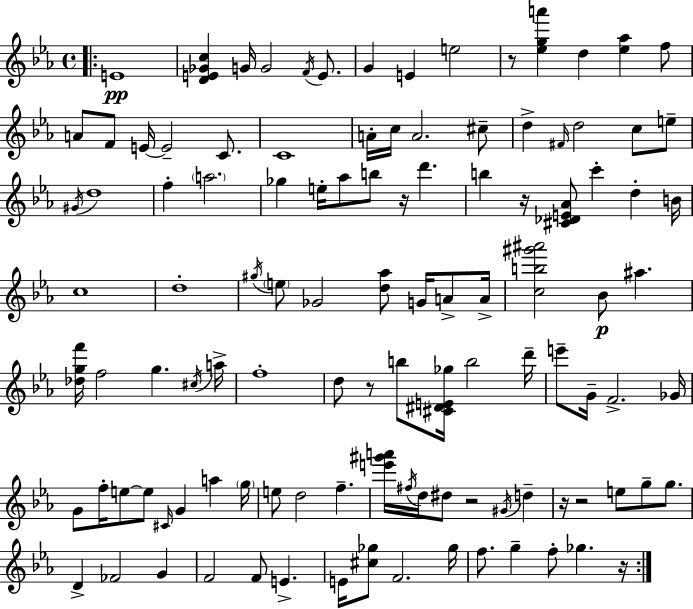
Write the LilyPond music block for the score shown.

{
  \clef treble
  \time 4/4
  \defaultTimeSignature
  \key ees \major
  \repeat volta 2 { \bar ".|:" e'1\pp | <d' e' ges' c''>4 g'16 g'2 \acciaccatura { f'16 } e'8. | g'4 e'4 e''2 | r8 <ees'' g'' a'''>4 d''4 <ees'' aes''>4 f''8 | \break a'8 f'8 e'16~ e'2-- c'8. | c'1 | a'16-. c''16 a'2. cis''8-- | d''4-> \grace { fis'16 } d''2 c''8 e''8-- | \break \acciaccatura { gis'16 } d''1 | f''4-. \parenthesize a''2. | ges''4 e''16-. aes''8 b''8 r16 d'''4. | b''4 r16 <cis' des' e' aes'>8 c'''4-. d''4-. b'16 | \break c''1 | d''1-. | \acciaccatura { gis''16 } \parenthesize e''8 ges'2 <d'' aes''>8 g'16 a'8-> a'16-> | <c'' b'' gis''' ais'''>2 bes'8\p ais''4. | \break <des'' g'' f'''>16 f''2 g''4. \acciaccatura { cis''16 } a''16-> | f''1-. | d''8 r8 b''8 <cis' dis' e' ges''>16 b''2 d'''16-- | e'''8-- g'16-- f'2.-> ges'16 | \break g'8 f''16-. e''8~ e''8 \grace { cis'16 } g'4 a''4 \parenthesize g''16 | e''8 d''2 f''4.-- | <e''' gis''' a'''>16 \acciaccatura { fis''16 } d''16 dis''8 r2 \acciaccatura { gis'16 } d''4-- | r16 r2 e''8 g''8-- g''8. | \break d'4-> fes'2 g'4 | f'2 f'8 e'4.-> | e'16 <cis'' ges''>8 f'2. ges''16 | f''8. g''4-- f''8-. ges''4. r16 | \break }
}